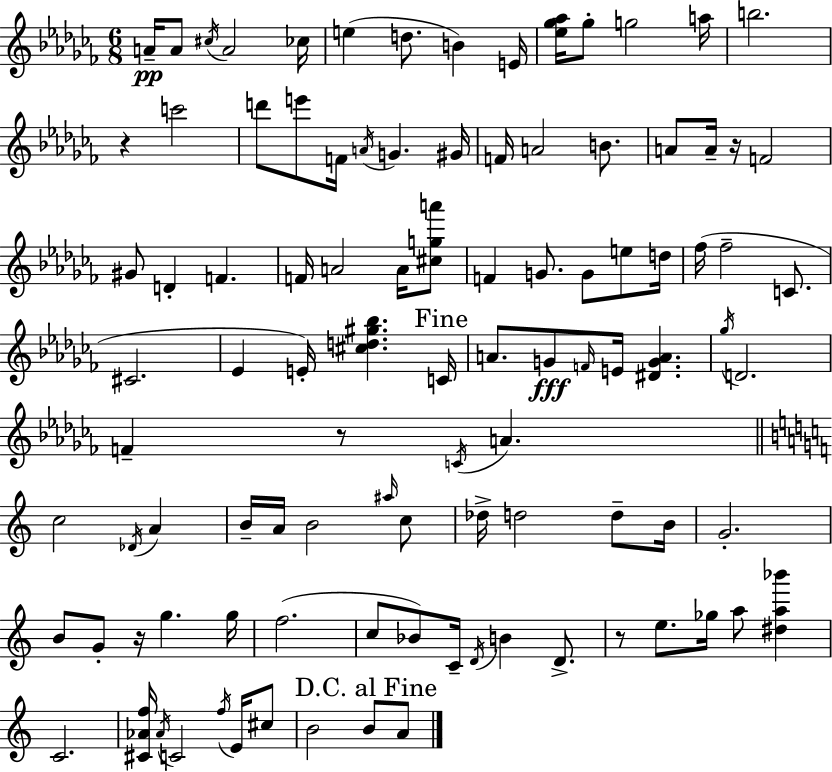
{
  \clef treble
  \numericTimeSignature
  \time 6/8
  \key aes \minor
  a'16--\pp a'8 \acciaccatura { cis''16 } a'2 ces''16 | e''4( d''8. b'4) e'16 | <ees'' ges'' aes''>16 ges''8-. g''2 a''16 | b''2. | \break r4 c'''2 | d'''8 e'''8 f'16 \acciaccatura { a'16 } g'4. gis'16 | f'16 a'2 b'8. | a'8 a'16-- r16 f'2 | \break gis'8 d'4-. f'4. | f'16 a'2 a'16 <cis'' g'' a'''>8 | f'4 g'8. g'8 e''8 d''16 | fes''16( fes''2-- c'8. | \break cis'2. | ees'4 e'16-.) <cis'' d'' gis'' bes''>4. c'16 | \once \override Score.RehearsalMark.break-visibility = #begin-of-line-invisible \once \override Score.RehearsalMark.self-alignment-X = #RIGHT \mark "Fine" a'8. g'8\fff \grace { f'16 } e'16 <dis' g' a'>4. | \acciaccatura { ges''16 } d'2. | \break f'4-- r8 \acciaccatura { c'16 } a'4. | \bar "||" \break \key c \major c''2 \acciaccatura { des'16 } a'4 | b'16-- a'16 b'2 \grace { ais''16 } c''8 | des''16-> d''2 d''8-- b'16 | g'2.-. | \break b'8 g'8-. r16 g''4. g''16 | f''2.( | c''8 bes'8) c'16-- \acciaccatura { d'16 } b'4 d'8.-> | r8 e''8. ges''16 a''8 <dis'' a'' bes'''>4 | \break c'2. | <cis' aes' f''>16 \acciaccatura { aes'16 } c'2 \acciaccatura { f''16 } e'16 cis''8 | b'2 b'8 a'8 | \once \override Score.RehearsalMark.break-visibility = #begin-of-line-invisible \once \override Score.RehearsalMark.self-alignment-X = #RIGHT \mark "D.C. al Fine" \bar "|."
}